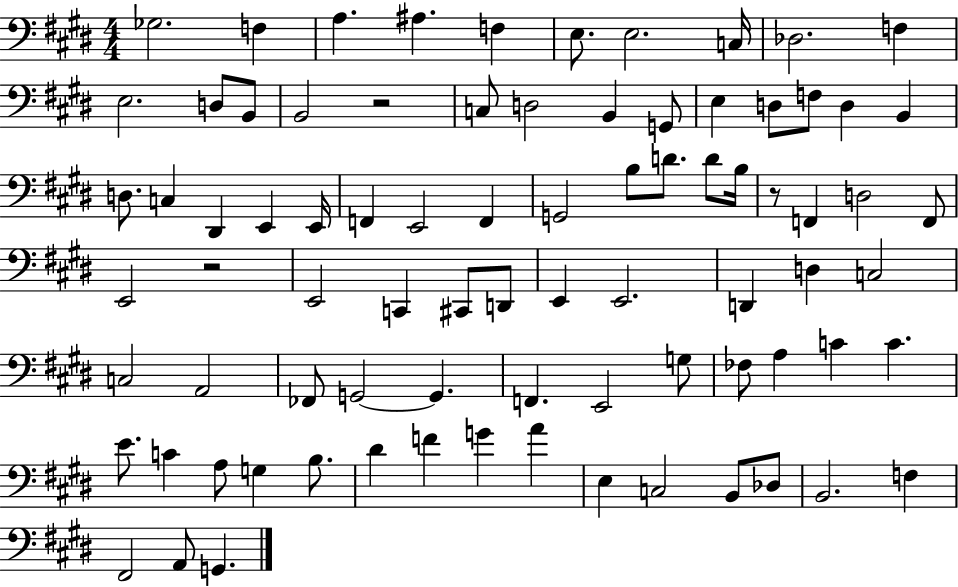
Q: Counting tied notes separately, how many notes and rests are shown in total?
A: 82